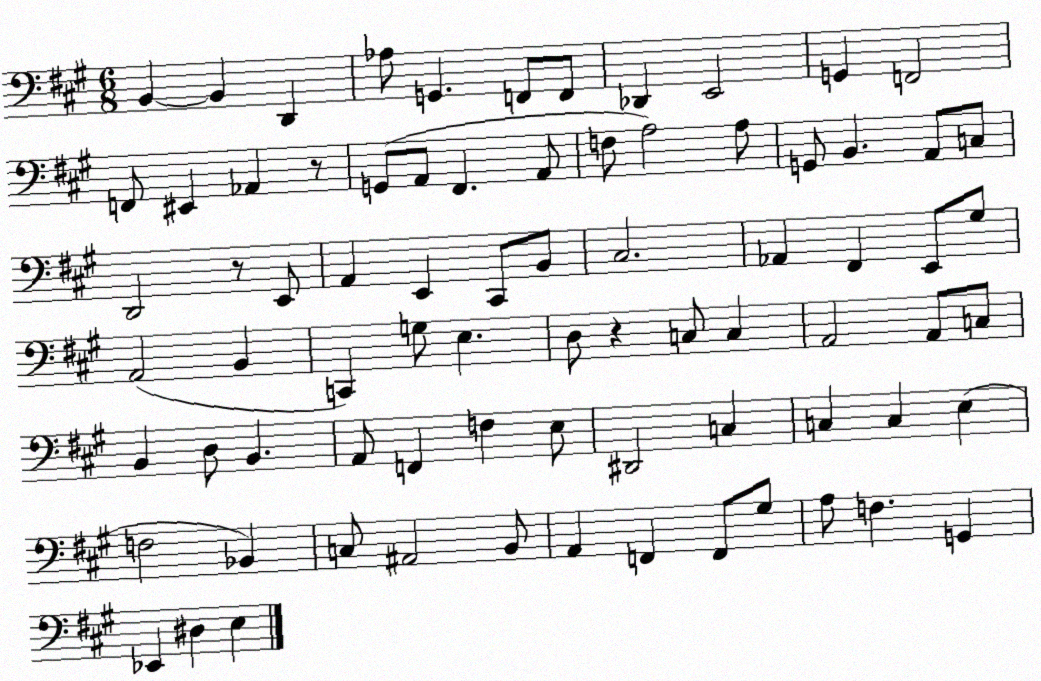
X:1
T:
M:6/8
L:1/8
K:A clef=bass
B,,2- B,,2 D,,2 | _A, =G,,3 =F,, =F,, | _D,,2 E,,4 | =G,,2 =F,,4 |
=F,, ^E,,2 _A,,2 z | (=G,, A,, F,,3 A,, | =F, A,4) A, | =G,, B,,3 A,, =C, |
D,,4 z E,, | A,,2 E,,2 C,, B,, | C,6 | _A,,2 F,,2 E,, G, |
(A,,4 B,,2 | =C,,2) =G, E,3 | D, z2 =C, =C,2 | A,,4 A,, =C, |
B,,2 D, B,,3 | A,, =F,,2 =F,2 E, | ^D,,4 =C,2 | =C,2 =C,2 (E,2 |
=F,4 _B,,2) | =C, ^A,,4 B,, | A,,2 =F,,2 =F,, G, | A, =F,3 =G,,2 |
_E,,2 ^D,2 =E,2 |]